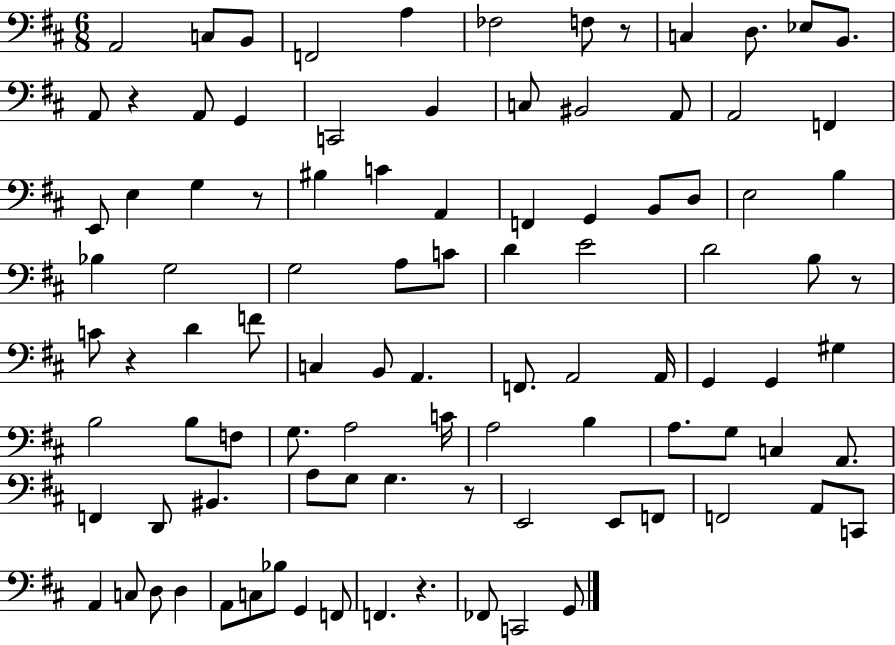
X:1
T:
M:6/8
L:1/8
K:D clef=bass
A,,4 =C, B,, | =F,,4 A,2 | _F,4 =F, z | =C,2 D,3/2 _E, B,,3/2 |
A,, z2 A,, G,,2 | =C,,4 B,,2 | =C, ^B,,4 A,, | A,,4 =F,,2 |
E,, E,2 G,2 z | ^B,2 =C2 A,,2 | =F,,2 G,,2 B,, D, | E,4 B,2 |
_B,2 G,4 | G,4 A, =C | D2 E4 | D4 B, z |
=C z2 D2 =F | =C,2 B,, A,,3 | =F,,3/2 A,,4 A,,/2 | G,,2 G,,2 ^G,2 |
B,4 B, =F, | G,3/2 A,4 =C/2 | A,4 B,2 | A,3/2 G, =C,2 A,,3/2 |
=F,,2 D,, ^B,,3 | A, G, G,3 z | E,,4 E,, =F,, | =F,,4 A,, =C,, |
A,,2 =C, D, D,2 | A,, =C, _B, G,,2 =F,, | =F,,3 z3 | _F,, =C,,4 G,, |]